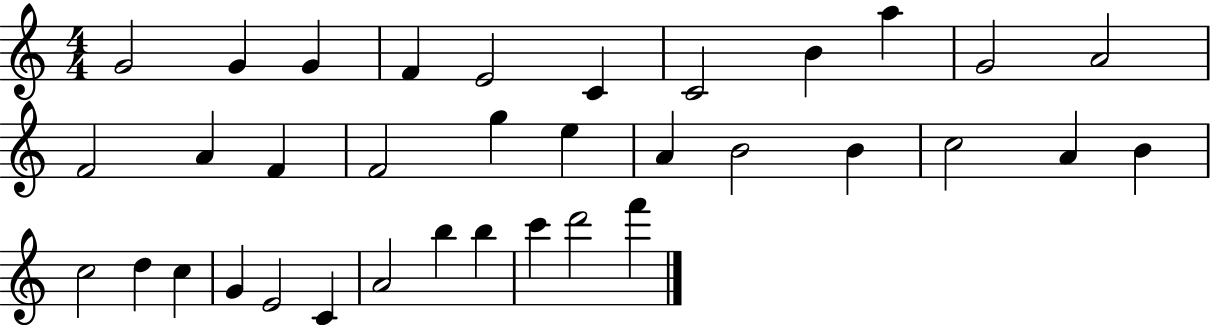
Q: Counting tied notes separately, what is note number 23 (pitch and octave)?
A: B4